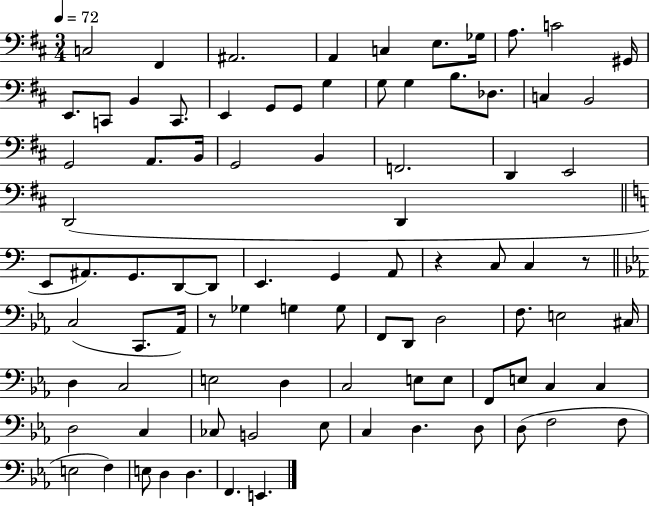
C3/h F#2/q A#2/h. A2/q C3/q E3/e. Gb3/s A3/e. C4/h G#2/s E2/e. C2/e B2/q C2/e. E2/q G2/e G2/e G3/q G3/e G3/q B3/e. Db3/e. C3/q B2/h G2/h A2/e. B2/s G2/h B2/q F2/h. D2/q E2/h D2/h D2/q E2/e A#2/e. G2/e. D2/e D2/e E2/q. G2/q A2/e R/q C3/e C3/q R/e C3/h C2/e. Ab2/s R/e Gb3/q G3/q G3/e F2/e D2/e D3/h F3/e. E3/h C#3/s D3/q C3/h E3/h D3/q C3/h E3/e E3/e F2/e E3/e C3/q C3/q D3/h C3/q Cb3/e B2/h Eb3/e C3/q D3/q. D3/e D3/e F3/h F3/e E3/h F3/q E3/e D3/q D3/q. F2/q. E2/q.